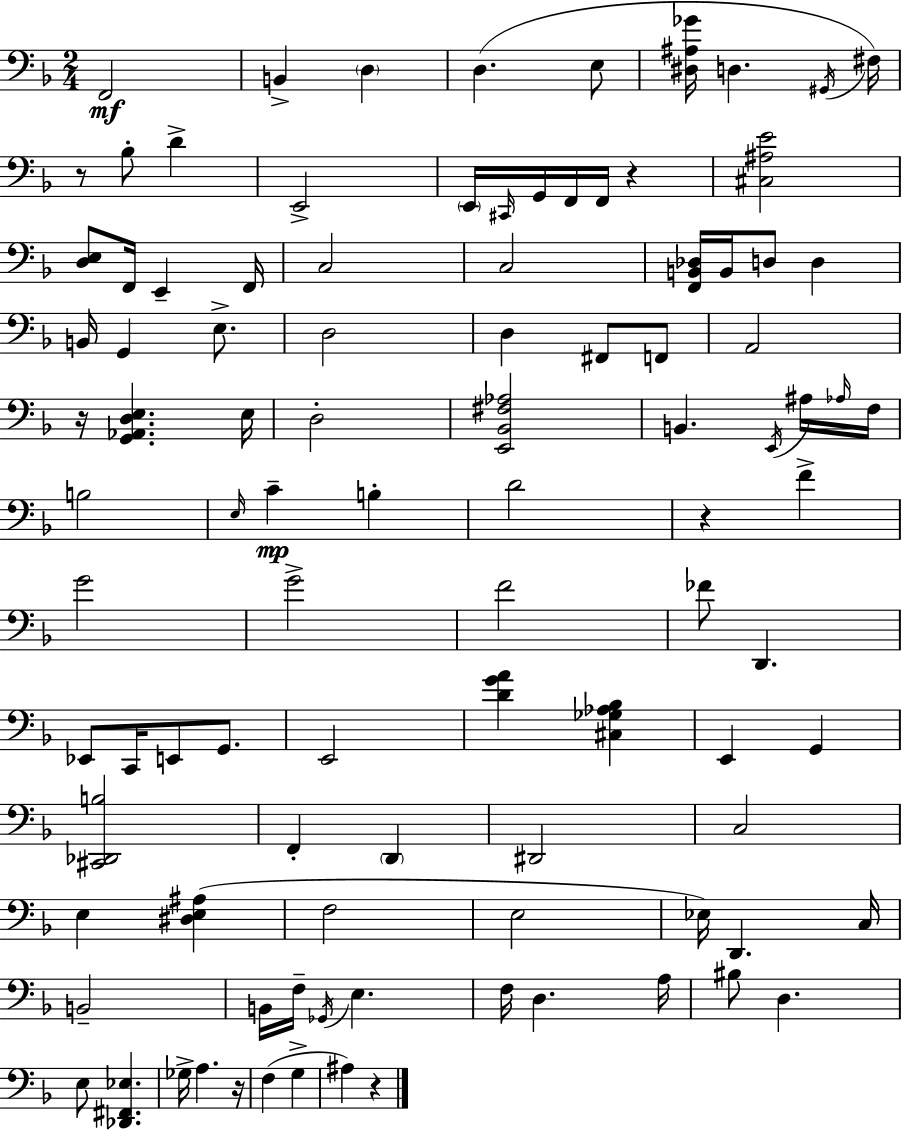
{
  \clef bass
  \numericTimeSignature
  \time 2/4
  \key f \major
  f,2\mf | b,4-> \parenthesize d4 | d4.( e8 | <dis ais ges'>16 d4. \acciaccatura { gis,16 } fis16) | \break r8 bes8-. d'4-> | e,2-> | \parenthesize e,16 \grace { cis,16 } g,16 f,16 f,16 r4 | <cis ais e'>2 | \break <d e>8 f,16 e,4-- f,16 | c2 | c2 | <f, b, des>16 b,16 d8 d4 | \break b,16 g,4 e8.-> | d2 | d4 fis,8 f,8 | a,2 | \break r16 <g, aes, d e>4. e16 | d2-. | <e, bes, fis aes>2 | b,4. \acciaccatura { e,16 } ais16 \grace { aes16 } f16 | \break b2 | \grace { e16 } c'4--\mp b4-. | d'2 | r4 f'4-> | \break g'2 | g'2-> | f'2 | fes'8 d,4. | \break ees,8 c,16 e,8 g,8. | e,2 | <d' g' a'>4 <cis ges aes bes>4 | e,4 g,4 | \break <cis, des, b>2 | f,4-. \parenthesize d,4 | dis,2 | c2 | \break e4 <dis e ais>4( | f2 | e2 | ees16) d,4. c16 | \break b,2-- | b,16 f16-- \acciaccatura { ges,16 } e4. | f16 d4. a16 | bis8 d4. | \break e8 <des, fis, ees>4. | ges16-> a4. r16 | f4( g4-> | ais4) r4 | \break \bar "|."
}